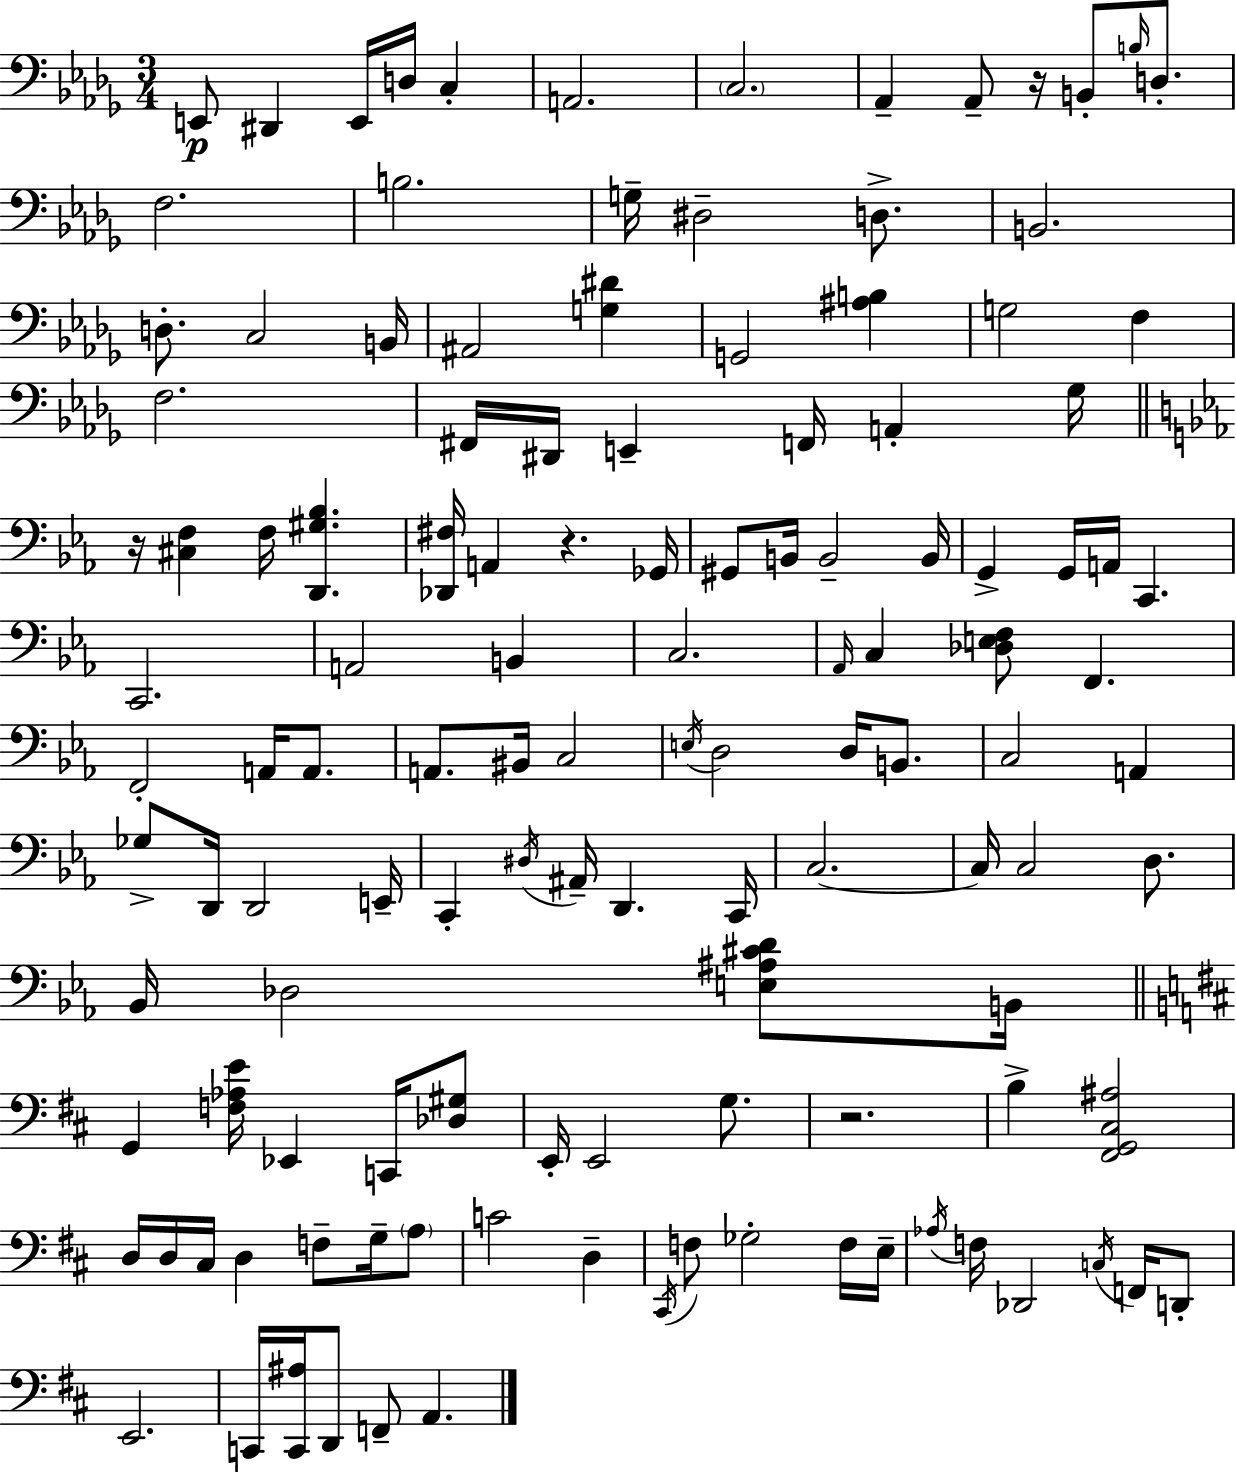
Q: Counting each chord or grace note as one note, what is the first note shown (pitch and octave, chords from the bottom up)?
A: E2